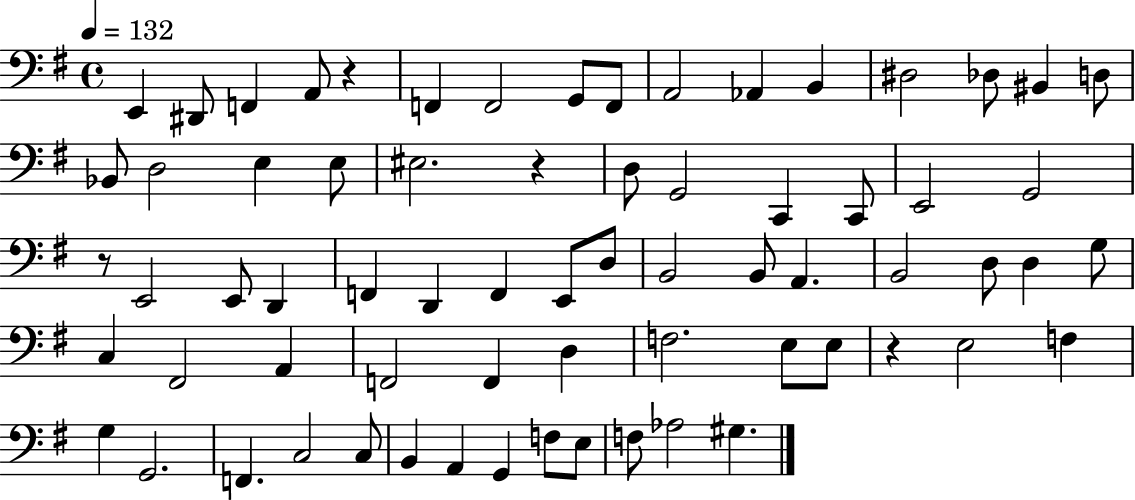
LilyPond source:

{
  \clef bass
  \time 4/4
  \defaultTimeSignature
  \key g \major
  \tempo 4 = 132
  e,4 dis,8 f,4 a,8 r4 | f,4 f,2 g,8 f,8 | a,2 aes,4 b,4 | dis2 des8 bis,4 d8 | \break bes,8 d2 e4 e8 | eis2. r4 | d8 g,2 c,4 c,8 | e,2 g,2 | \break r8 e,2 e,8 d,4 | f,4 d,4 f,4 e,8 d8 | b,2 b,8 a,4. | b,2 d8 d4 g8 | \break c4 fis,2 a,4 | f,2 f,4 d4 | f2. e8 e8 | r4 e2 f4 | \break g4 g,2. | f,4. c2 c8 | b,4 a,4 g,4 f8 e8 | f8 aes2 gis4. | \break \bar "|."
}